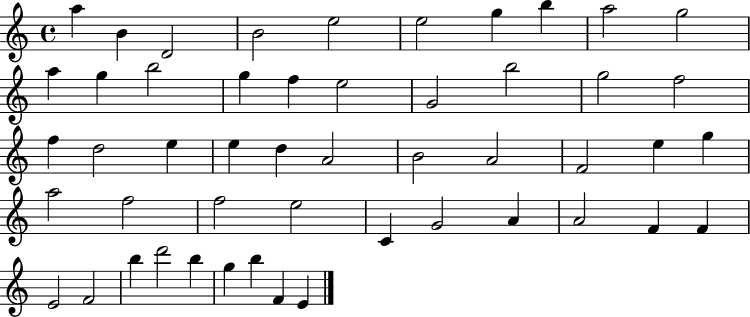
X:1
T:
M:C
L:1/8
K:C
a2 B2 D4 | B4 e4 | e4 g2 b2 | a4 g4 |
a2 g2 b4 | g2 f2 e4 | G4 b4 | g4 f4 |
f2 d4 e2 | e2 d2 A4 | B4 A4 | F4 e2 g2 |
a4 f4 | f4 e4 | C2 G4 A2 | A4 F2 F2 |
E4 F4 | b2 d'4 b2 | g2 b2 F2 E2 |]